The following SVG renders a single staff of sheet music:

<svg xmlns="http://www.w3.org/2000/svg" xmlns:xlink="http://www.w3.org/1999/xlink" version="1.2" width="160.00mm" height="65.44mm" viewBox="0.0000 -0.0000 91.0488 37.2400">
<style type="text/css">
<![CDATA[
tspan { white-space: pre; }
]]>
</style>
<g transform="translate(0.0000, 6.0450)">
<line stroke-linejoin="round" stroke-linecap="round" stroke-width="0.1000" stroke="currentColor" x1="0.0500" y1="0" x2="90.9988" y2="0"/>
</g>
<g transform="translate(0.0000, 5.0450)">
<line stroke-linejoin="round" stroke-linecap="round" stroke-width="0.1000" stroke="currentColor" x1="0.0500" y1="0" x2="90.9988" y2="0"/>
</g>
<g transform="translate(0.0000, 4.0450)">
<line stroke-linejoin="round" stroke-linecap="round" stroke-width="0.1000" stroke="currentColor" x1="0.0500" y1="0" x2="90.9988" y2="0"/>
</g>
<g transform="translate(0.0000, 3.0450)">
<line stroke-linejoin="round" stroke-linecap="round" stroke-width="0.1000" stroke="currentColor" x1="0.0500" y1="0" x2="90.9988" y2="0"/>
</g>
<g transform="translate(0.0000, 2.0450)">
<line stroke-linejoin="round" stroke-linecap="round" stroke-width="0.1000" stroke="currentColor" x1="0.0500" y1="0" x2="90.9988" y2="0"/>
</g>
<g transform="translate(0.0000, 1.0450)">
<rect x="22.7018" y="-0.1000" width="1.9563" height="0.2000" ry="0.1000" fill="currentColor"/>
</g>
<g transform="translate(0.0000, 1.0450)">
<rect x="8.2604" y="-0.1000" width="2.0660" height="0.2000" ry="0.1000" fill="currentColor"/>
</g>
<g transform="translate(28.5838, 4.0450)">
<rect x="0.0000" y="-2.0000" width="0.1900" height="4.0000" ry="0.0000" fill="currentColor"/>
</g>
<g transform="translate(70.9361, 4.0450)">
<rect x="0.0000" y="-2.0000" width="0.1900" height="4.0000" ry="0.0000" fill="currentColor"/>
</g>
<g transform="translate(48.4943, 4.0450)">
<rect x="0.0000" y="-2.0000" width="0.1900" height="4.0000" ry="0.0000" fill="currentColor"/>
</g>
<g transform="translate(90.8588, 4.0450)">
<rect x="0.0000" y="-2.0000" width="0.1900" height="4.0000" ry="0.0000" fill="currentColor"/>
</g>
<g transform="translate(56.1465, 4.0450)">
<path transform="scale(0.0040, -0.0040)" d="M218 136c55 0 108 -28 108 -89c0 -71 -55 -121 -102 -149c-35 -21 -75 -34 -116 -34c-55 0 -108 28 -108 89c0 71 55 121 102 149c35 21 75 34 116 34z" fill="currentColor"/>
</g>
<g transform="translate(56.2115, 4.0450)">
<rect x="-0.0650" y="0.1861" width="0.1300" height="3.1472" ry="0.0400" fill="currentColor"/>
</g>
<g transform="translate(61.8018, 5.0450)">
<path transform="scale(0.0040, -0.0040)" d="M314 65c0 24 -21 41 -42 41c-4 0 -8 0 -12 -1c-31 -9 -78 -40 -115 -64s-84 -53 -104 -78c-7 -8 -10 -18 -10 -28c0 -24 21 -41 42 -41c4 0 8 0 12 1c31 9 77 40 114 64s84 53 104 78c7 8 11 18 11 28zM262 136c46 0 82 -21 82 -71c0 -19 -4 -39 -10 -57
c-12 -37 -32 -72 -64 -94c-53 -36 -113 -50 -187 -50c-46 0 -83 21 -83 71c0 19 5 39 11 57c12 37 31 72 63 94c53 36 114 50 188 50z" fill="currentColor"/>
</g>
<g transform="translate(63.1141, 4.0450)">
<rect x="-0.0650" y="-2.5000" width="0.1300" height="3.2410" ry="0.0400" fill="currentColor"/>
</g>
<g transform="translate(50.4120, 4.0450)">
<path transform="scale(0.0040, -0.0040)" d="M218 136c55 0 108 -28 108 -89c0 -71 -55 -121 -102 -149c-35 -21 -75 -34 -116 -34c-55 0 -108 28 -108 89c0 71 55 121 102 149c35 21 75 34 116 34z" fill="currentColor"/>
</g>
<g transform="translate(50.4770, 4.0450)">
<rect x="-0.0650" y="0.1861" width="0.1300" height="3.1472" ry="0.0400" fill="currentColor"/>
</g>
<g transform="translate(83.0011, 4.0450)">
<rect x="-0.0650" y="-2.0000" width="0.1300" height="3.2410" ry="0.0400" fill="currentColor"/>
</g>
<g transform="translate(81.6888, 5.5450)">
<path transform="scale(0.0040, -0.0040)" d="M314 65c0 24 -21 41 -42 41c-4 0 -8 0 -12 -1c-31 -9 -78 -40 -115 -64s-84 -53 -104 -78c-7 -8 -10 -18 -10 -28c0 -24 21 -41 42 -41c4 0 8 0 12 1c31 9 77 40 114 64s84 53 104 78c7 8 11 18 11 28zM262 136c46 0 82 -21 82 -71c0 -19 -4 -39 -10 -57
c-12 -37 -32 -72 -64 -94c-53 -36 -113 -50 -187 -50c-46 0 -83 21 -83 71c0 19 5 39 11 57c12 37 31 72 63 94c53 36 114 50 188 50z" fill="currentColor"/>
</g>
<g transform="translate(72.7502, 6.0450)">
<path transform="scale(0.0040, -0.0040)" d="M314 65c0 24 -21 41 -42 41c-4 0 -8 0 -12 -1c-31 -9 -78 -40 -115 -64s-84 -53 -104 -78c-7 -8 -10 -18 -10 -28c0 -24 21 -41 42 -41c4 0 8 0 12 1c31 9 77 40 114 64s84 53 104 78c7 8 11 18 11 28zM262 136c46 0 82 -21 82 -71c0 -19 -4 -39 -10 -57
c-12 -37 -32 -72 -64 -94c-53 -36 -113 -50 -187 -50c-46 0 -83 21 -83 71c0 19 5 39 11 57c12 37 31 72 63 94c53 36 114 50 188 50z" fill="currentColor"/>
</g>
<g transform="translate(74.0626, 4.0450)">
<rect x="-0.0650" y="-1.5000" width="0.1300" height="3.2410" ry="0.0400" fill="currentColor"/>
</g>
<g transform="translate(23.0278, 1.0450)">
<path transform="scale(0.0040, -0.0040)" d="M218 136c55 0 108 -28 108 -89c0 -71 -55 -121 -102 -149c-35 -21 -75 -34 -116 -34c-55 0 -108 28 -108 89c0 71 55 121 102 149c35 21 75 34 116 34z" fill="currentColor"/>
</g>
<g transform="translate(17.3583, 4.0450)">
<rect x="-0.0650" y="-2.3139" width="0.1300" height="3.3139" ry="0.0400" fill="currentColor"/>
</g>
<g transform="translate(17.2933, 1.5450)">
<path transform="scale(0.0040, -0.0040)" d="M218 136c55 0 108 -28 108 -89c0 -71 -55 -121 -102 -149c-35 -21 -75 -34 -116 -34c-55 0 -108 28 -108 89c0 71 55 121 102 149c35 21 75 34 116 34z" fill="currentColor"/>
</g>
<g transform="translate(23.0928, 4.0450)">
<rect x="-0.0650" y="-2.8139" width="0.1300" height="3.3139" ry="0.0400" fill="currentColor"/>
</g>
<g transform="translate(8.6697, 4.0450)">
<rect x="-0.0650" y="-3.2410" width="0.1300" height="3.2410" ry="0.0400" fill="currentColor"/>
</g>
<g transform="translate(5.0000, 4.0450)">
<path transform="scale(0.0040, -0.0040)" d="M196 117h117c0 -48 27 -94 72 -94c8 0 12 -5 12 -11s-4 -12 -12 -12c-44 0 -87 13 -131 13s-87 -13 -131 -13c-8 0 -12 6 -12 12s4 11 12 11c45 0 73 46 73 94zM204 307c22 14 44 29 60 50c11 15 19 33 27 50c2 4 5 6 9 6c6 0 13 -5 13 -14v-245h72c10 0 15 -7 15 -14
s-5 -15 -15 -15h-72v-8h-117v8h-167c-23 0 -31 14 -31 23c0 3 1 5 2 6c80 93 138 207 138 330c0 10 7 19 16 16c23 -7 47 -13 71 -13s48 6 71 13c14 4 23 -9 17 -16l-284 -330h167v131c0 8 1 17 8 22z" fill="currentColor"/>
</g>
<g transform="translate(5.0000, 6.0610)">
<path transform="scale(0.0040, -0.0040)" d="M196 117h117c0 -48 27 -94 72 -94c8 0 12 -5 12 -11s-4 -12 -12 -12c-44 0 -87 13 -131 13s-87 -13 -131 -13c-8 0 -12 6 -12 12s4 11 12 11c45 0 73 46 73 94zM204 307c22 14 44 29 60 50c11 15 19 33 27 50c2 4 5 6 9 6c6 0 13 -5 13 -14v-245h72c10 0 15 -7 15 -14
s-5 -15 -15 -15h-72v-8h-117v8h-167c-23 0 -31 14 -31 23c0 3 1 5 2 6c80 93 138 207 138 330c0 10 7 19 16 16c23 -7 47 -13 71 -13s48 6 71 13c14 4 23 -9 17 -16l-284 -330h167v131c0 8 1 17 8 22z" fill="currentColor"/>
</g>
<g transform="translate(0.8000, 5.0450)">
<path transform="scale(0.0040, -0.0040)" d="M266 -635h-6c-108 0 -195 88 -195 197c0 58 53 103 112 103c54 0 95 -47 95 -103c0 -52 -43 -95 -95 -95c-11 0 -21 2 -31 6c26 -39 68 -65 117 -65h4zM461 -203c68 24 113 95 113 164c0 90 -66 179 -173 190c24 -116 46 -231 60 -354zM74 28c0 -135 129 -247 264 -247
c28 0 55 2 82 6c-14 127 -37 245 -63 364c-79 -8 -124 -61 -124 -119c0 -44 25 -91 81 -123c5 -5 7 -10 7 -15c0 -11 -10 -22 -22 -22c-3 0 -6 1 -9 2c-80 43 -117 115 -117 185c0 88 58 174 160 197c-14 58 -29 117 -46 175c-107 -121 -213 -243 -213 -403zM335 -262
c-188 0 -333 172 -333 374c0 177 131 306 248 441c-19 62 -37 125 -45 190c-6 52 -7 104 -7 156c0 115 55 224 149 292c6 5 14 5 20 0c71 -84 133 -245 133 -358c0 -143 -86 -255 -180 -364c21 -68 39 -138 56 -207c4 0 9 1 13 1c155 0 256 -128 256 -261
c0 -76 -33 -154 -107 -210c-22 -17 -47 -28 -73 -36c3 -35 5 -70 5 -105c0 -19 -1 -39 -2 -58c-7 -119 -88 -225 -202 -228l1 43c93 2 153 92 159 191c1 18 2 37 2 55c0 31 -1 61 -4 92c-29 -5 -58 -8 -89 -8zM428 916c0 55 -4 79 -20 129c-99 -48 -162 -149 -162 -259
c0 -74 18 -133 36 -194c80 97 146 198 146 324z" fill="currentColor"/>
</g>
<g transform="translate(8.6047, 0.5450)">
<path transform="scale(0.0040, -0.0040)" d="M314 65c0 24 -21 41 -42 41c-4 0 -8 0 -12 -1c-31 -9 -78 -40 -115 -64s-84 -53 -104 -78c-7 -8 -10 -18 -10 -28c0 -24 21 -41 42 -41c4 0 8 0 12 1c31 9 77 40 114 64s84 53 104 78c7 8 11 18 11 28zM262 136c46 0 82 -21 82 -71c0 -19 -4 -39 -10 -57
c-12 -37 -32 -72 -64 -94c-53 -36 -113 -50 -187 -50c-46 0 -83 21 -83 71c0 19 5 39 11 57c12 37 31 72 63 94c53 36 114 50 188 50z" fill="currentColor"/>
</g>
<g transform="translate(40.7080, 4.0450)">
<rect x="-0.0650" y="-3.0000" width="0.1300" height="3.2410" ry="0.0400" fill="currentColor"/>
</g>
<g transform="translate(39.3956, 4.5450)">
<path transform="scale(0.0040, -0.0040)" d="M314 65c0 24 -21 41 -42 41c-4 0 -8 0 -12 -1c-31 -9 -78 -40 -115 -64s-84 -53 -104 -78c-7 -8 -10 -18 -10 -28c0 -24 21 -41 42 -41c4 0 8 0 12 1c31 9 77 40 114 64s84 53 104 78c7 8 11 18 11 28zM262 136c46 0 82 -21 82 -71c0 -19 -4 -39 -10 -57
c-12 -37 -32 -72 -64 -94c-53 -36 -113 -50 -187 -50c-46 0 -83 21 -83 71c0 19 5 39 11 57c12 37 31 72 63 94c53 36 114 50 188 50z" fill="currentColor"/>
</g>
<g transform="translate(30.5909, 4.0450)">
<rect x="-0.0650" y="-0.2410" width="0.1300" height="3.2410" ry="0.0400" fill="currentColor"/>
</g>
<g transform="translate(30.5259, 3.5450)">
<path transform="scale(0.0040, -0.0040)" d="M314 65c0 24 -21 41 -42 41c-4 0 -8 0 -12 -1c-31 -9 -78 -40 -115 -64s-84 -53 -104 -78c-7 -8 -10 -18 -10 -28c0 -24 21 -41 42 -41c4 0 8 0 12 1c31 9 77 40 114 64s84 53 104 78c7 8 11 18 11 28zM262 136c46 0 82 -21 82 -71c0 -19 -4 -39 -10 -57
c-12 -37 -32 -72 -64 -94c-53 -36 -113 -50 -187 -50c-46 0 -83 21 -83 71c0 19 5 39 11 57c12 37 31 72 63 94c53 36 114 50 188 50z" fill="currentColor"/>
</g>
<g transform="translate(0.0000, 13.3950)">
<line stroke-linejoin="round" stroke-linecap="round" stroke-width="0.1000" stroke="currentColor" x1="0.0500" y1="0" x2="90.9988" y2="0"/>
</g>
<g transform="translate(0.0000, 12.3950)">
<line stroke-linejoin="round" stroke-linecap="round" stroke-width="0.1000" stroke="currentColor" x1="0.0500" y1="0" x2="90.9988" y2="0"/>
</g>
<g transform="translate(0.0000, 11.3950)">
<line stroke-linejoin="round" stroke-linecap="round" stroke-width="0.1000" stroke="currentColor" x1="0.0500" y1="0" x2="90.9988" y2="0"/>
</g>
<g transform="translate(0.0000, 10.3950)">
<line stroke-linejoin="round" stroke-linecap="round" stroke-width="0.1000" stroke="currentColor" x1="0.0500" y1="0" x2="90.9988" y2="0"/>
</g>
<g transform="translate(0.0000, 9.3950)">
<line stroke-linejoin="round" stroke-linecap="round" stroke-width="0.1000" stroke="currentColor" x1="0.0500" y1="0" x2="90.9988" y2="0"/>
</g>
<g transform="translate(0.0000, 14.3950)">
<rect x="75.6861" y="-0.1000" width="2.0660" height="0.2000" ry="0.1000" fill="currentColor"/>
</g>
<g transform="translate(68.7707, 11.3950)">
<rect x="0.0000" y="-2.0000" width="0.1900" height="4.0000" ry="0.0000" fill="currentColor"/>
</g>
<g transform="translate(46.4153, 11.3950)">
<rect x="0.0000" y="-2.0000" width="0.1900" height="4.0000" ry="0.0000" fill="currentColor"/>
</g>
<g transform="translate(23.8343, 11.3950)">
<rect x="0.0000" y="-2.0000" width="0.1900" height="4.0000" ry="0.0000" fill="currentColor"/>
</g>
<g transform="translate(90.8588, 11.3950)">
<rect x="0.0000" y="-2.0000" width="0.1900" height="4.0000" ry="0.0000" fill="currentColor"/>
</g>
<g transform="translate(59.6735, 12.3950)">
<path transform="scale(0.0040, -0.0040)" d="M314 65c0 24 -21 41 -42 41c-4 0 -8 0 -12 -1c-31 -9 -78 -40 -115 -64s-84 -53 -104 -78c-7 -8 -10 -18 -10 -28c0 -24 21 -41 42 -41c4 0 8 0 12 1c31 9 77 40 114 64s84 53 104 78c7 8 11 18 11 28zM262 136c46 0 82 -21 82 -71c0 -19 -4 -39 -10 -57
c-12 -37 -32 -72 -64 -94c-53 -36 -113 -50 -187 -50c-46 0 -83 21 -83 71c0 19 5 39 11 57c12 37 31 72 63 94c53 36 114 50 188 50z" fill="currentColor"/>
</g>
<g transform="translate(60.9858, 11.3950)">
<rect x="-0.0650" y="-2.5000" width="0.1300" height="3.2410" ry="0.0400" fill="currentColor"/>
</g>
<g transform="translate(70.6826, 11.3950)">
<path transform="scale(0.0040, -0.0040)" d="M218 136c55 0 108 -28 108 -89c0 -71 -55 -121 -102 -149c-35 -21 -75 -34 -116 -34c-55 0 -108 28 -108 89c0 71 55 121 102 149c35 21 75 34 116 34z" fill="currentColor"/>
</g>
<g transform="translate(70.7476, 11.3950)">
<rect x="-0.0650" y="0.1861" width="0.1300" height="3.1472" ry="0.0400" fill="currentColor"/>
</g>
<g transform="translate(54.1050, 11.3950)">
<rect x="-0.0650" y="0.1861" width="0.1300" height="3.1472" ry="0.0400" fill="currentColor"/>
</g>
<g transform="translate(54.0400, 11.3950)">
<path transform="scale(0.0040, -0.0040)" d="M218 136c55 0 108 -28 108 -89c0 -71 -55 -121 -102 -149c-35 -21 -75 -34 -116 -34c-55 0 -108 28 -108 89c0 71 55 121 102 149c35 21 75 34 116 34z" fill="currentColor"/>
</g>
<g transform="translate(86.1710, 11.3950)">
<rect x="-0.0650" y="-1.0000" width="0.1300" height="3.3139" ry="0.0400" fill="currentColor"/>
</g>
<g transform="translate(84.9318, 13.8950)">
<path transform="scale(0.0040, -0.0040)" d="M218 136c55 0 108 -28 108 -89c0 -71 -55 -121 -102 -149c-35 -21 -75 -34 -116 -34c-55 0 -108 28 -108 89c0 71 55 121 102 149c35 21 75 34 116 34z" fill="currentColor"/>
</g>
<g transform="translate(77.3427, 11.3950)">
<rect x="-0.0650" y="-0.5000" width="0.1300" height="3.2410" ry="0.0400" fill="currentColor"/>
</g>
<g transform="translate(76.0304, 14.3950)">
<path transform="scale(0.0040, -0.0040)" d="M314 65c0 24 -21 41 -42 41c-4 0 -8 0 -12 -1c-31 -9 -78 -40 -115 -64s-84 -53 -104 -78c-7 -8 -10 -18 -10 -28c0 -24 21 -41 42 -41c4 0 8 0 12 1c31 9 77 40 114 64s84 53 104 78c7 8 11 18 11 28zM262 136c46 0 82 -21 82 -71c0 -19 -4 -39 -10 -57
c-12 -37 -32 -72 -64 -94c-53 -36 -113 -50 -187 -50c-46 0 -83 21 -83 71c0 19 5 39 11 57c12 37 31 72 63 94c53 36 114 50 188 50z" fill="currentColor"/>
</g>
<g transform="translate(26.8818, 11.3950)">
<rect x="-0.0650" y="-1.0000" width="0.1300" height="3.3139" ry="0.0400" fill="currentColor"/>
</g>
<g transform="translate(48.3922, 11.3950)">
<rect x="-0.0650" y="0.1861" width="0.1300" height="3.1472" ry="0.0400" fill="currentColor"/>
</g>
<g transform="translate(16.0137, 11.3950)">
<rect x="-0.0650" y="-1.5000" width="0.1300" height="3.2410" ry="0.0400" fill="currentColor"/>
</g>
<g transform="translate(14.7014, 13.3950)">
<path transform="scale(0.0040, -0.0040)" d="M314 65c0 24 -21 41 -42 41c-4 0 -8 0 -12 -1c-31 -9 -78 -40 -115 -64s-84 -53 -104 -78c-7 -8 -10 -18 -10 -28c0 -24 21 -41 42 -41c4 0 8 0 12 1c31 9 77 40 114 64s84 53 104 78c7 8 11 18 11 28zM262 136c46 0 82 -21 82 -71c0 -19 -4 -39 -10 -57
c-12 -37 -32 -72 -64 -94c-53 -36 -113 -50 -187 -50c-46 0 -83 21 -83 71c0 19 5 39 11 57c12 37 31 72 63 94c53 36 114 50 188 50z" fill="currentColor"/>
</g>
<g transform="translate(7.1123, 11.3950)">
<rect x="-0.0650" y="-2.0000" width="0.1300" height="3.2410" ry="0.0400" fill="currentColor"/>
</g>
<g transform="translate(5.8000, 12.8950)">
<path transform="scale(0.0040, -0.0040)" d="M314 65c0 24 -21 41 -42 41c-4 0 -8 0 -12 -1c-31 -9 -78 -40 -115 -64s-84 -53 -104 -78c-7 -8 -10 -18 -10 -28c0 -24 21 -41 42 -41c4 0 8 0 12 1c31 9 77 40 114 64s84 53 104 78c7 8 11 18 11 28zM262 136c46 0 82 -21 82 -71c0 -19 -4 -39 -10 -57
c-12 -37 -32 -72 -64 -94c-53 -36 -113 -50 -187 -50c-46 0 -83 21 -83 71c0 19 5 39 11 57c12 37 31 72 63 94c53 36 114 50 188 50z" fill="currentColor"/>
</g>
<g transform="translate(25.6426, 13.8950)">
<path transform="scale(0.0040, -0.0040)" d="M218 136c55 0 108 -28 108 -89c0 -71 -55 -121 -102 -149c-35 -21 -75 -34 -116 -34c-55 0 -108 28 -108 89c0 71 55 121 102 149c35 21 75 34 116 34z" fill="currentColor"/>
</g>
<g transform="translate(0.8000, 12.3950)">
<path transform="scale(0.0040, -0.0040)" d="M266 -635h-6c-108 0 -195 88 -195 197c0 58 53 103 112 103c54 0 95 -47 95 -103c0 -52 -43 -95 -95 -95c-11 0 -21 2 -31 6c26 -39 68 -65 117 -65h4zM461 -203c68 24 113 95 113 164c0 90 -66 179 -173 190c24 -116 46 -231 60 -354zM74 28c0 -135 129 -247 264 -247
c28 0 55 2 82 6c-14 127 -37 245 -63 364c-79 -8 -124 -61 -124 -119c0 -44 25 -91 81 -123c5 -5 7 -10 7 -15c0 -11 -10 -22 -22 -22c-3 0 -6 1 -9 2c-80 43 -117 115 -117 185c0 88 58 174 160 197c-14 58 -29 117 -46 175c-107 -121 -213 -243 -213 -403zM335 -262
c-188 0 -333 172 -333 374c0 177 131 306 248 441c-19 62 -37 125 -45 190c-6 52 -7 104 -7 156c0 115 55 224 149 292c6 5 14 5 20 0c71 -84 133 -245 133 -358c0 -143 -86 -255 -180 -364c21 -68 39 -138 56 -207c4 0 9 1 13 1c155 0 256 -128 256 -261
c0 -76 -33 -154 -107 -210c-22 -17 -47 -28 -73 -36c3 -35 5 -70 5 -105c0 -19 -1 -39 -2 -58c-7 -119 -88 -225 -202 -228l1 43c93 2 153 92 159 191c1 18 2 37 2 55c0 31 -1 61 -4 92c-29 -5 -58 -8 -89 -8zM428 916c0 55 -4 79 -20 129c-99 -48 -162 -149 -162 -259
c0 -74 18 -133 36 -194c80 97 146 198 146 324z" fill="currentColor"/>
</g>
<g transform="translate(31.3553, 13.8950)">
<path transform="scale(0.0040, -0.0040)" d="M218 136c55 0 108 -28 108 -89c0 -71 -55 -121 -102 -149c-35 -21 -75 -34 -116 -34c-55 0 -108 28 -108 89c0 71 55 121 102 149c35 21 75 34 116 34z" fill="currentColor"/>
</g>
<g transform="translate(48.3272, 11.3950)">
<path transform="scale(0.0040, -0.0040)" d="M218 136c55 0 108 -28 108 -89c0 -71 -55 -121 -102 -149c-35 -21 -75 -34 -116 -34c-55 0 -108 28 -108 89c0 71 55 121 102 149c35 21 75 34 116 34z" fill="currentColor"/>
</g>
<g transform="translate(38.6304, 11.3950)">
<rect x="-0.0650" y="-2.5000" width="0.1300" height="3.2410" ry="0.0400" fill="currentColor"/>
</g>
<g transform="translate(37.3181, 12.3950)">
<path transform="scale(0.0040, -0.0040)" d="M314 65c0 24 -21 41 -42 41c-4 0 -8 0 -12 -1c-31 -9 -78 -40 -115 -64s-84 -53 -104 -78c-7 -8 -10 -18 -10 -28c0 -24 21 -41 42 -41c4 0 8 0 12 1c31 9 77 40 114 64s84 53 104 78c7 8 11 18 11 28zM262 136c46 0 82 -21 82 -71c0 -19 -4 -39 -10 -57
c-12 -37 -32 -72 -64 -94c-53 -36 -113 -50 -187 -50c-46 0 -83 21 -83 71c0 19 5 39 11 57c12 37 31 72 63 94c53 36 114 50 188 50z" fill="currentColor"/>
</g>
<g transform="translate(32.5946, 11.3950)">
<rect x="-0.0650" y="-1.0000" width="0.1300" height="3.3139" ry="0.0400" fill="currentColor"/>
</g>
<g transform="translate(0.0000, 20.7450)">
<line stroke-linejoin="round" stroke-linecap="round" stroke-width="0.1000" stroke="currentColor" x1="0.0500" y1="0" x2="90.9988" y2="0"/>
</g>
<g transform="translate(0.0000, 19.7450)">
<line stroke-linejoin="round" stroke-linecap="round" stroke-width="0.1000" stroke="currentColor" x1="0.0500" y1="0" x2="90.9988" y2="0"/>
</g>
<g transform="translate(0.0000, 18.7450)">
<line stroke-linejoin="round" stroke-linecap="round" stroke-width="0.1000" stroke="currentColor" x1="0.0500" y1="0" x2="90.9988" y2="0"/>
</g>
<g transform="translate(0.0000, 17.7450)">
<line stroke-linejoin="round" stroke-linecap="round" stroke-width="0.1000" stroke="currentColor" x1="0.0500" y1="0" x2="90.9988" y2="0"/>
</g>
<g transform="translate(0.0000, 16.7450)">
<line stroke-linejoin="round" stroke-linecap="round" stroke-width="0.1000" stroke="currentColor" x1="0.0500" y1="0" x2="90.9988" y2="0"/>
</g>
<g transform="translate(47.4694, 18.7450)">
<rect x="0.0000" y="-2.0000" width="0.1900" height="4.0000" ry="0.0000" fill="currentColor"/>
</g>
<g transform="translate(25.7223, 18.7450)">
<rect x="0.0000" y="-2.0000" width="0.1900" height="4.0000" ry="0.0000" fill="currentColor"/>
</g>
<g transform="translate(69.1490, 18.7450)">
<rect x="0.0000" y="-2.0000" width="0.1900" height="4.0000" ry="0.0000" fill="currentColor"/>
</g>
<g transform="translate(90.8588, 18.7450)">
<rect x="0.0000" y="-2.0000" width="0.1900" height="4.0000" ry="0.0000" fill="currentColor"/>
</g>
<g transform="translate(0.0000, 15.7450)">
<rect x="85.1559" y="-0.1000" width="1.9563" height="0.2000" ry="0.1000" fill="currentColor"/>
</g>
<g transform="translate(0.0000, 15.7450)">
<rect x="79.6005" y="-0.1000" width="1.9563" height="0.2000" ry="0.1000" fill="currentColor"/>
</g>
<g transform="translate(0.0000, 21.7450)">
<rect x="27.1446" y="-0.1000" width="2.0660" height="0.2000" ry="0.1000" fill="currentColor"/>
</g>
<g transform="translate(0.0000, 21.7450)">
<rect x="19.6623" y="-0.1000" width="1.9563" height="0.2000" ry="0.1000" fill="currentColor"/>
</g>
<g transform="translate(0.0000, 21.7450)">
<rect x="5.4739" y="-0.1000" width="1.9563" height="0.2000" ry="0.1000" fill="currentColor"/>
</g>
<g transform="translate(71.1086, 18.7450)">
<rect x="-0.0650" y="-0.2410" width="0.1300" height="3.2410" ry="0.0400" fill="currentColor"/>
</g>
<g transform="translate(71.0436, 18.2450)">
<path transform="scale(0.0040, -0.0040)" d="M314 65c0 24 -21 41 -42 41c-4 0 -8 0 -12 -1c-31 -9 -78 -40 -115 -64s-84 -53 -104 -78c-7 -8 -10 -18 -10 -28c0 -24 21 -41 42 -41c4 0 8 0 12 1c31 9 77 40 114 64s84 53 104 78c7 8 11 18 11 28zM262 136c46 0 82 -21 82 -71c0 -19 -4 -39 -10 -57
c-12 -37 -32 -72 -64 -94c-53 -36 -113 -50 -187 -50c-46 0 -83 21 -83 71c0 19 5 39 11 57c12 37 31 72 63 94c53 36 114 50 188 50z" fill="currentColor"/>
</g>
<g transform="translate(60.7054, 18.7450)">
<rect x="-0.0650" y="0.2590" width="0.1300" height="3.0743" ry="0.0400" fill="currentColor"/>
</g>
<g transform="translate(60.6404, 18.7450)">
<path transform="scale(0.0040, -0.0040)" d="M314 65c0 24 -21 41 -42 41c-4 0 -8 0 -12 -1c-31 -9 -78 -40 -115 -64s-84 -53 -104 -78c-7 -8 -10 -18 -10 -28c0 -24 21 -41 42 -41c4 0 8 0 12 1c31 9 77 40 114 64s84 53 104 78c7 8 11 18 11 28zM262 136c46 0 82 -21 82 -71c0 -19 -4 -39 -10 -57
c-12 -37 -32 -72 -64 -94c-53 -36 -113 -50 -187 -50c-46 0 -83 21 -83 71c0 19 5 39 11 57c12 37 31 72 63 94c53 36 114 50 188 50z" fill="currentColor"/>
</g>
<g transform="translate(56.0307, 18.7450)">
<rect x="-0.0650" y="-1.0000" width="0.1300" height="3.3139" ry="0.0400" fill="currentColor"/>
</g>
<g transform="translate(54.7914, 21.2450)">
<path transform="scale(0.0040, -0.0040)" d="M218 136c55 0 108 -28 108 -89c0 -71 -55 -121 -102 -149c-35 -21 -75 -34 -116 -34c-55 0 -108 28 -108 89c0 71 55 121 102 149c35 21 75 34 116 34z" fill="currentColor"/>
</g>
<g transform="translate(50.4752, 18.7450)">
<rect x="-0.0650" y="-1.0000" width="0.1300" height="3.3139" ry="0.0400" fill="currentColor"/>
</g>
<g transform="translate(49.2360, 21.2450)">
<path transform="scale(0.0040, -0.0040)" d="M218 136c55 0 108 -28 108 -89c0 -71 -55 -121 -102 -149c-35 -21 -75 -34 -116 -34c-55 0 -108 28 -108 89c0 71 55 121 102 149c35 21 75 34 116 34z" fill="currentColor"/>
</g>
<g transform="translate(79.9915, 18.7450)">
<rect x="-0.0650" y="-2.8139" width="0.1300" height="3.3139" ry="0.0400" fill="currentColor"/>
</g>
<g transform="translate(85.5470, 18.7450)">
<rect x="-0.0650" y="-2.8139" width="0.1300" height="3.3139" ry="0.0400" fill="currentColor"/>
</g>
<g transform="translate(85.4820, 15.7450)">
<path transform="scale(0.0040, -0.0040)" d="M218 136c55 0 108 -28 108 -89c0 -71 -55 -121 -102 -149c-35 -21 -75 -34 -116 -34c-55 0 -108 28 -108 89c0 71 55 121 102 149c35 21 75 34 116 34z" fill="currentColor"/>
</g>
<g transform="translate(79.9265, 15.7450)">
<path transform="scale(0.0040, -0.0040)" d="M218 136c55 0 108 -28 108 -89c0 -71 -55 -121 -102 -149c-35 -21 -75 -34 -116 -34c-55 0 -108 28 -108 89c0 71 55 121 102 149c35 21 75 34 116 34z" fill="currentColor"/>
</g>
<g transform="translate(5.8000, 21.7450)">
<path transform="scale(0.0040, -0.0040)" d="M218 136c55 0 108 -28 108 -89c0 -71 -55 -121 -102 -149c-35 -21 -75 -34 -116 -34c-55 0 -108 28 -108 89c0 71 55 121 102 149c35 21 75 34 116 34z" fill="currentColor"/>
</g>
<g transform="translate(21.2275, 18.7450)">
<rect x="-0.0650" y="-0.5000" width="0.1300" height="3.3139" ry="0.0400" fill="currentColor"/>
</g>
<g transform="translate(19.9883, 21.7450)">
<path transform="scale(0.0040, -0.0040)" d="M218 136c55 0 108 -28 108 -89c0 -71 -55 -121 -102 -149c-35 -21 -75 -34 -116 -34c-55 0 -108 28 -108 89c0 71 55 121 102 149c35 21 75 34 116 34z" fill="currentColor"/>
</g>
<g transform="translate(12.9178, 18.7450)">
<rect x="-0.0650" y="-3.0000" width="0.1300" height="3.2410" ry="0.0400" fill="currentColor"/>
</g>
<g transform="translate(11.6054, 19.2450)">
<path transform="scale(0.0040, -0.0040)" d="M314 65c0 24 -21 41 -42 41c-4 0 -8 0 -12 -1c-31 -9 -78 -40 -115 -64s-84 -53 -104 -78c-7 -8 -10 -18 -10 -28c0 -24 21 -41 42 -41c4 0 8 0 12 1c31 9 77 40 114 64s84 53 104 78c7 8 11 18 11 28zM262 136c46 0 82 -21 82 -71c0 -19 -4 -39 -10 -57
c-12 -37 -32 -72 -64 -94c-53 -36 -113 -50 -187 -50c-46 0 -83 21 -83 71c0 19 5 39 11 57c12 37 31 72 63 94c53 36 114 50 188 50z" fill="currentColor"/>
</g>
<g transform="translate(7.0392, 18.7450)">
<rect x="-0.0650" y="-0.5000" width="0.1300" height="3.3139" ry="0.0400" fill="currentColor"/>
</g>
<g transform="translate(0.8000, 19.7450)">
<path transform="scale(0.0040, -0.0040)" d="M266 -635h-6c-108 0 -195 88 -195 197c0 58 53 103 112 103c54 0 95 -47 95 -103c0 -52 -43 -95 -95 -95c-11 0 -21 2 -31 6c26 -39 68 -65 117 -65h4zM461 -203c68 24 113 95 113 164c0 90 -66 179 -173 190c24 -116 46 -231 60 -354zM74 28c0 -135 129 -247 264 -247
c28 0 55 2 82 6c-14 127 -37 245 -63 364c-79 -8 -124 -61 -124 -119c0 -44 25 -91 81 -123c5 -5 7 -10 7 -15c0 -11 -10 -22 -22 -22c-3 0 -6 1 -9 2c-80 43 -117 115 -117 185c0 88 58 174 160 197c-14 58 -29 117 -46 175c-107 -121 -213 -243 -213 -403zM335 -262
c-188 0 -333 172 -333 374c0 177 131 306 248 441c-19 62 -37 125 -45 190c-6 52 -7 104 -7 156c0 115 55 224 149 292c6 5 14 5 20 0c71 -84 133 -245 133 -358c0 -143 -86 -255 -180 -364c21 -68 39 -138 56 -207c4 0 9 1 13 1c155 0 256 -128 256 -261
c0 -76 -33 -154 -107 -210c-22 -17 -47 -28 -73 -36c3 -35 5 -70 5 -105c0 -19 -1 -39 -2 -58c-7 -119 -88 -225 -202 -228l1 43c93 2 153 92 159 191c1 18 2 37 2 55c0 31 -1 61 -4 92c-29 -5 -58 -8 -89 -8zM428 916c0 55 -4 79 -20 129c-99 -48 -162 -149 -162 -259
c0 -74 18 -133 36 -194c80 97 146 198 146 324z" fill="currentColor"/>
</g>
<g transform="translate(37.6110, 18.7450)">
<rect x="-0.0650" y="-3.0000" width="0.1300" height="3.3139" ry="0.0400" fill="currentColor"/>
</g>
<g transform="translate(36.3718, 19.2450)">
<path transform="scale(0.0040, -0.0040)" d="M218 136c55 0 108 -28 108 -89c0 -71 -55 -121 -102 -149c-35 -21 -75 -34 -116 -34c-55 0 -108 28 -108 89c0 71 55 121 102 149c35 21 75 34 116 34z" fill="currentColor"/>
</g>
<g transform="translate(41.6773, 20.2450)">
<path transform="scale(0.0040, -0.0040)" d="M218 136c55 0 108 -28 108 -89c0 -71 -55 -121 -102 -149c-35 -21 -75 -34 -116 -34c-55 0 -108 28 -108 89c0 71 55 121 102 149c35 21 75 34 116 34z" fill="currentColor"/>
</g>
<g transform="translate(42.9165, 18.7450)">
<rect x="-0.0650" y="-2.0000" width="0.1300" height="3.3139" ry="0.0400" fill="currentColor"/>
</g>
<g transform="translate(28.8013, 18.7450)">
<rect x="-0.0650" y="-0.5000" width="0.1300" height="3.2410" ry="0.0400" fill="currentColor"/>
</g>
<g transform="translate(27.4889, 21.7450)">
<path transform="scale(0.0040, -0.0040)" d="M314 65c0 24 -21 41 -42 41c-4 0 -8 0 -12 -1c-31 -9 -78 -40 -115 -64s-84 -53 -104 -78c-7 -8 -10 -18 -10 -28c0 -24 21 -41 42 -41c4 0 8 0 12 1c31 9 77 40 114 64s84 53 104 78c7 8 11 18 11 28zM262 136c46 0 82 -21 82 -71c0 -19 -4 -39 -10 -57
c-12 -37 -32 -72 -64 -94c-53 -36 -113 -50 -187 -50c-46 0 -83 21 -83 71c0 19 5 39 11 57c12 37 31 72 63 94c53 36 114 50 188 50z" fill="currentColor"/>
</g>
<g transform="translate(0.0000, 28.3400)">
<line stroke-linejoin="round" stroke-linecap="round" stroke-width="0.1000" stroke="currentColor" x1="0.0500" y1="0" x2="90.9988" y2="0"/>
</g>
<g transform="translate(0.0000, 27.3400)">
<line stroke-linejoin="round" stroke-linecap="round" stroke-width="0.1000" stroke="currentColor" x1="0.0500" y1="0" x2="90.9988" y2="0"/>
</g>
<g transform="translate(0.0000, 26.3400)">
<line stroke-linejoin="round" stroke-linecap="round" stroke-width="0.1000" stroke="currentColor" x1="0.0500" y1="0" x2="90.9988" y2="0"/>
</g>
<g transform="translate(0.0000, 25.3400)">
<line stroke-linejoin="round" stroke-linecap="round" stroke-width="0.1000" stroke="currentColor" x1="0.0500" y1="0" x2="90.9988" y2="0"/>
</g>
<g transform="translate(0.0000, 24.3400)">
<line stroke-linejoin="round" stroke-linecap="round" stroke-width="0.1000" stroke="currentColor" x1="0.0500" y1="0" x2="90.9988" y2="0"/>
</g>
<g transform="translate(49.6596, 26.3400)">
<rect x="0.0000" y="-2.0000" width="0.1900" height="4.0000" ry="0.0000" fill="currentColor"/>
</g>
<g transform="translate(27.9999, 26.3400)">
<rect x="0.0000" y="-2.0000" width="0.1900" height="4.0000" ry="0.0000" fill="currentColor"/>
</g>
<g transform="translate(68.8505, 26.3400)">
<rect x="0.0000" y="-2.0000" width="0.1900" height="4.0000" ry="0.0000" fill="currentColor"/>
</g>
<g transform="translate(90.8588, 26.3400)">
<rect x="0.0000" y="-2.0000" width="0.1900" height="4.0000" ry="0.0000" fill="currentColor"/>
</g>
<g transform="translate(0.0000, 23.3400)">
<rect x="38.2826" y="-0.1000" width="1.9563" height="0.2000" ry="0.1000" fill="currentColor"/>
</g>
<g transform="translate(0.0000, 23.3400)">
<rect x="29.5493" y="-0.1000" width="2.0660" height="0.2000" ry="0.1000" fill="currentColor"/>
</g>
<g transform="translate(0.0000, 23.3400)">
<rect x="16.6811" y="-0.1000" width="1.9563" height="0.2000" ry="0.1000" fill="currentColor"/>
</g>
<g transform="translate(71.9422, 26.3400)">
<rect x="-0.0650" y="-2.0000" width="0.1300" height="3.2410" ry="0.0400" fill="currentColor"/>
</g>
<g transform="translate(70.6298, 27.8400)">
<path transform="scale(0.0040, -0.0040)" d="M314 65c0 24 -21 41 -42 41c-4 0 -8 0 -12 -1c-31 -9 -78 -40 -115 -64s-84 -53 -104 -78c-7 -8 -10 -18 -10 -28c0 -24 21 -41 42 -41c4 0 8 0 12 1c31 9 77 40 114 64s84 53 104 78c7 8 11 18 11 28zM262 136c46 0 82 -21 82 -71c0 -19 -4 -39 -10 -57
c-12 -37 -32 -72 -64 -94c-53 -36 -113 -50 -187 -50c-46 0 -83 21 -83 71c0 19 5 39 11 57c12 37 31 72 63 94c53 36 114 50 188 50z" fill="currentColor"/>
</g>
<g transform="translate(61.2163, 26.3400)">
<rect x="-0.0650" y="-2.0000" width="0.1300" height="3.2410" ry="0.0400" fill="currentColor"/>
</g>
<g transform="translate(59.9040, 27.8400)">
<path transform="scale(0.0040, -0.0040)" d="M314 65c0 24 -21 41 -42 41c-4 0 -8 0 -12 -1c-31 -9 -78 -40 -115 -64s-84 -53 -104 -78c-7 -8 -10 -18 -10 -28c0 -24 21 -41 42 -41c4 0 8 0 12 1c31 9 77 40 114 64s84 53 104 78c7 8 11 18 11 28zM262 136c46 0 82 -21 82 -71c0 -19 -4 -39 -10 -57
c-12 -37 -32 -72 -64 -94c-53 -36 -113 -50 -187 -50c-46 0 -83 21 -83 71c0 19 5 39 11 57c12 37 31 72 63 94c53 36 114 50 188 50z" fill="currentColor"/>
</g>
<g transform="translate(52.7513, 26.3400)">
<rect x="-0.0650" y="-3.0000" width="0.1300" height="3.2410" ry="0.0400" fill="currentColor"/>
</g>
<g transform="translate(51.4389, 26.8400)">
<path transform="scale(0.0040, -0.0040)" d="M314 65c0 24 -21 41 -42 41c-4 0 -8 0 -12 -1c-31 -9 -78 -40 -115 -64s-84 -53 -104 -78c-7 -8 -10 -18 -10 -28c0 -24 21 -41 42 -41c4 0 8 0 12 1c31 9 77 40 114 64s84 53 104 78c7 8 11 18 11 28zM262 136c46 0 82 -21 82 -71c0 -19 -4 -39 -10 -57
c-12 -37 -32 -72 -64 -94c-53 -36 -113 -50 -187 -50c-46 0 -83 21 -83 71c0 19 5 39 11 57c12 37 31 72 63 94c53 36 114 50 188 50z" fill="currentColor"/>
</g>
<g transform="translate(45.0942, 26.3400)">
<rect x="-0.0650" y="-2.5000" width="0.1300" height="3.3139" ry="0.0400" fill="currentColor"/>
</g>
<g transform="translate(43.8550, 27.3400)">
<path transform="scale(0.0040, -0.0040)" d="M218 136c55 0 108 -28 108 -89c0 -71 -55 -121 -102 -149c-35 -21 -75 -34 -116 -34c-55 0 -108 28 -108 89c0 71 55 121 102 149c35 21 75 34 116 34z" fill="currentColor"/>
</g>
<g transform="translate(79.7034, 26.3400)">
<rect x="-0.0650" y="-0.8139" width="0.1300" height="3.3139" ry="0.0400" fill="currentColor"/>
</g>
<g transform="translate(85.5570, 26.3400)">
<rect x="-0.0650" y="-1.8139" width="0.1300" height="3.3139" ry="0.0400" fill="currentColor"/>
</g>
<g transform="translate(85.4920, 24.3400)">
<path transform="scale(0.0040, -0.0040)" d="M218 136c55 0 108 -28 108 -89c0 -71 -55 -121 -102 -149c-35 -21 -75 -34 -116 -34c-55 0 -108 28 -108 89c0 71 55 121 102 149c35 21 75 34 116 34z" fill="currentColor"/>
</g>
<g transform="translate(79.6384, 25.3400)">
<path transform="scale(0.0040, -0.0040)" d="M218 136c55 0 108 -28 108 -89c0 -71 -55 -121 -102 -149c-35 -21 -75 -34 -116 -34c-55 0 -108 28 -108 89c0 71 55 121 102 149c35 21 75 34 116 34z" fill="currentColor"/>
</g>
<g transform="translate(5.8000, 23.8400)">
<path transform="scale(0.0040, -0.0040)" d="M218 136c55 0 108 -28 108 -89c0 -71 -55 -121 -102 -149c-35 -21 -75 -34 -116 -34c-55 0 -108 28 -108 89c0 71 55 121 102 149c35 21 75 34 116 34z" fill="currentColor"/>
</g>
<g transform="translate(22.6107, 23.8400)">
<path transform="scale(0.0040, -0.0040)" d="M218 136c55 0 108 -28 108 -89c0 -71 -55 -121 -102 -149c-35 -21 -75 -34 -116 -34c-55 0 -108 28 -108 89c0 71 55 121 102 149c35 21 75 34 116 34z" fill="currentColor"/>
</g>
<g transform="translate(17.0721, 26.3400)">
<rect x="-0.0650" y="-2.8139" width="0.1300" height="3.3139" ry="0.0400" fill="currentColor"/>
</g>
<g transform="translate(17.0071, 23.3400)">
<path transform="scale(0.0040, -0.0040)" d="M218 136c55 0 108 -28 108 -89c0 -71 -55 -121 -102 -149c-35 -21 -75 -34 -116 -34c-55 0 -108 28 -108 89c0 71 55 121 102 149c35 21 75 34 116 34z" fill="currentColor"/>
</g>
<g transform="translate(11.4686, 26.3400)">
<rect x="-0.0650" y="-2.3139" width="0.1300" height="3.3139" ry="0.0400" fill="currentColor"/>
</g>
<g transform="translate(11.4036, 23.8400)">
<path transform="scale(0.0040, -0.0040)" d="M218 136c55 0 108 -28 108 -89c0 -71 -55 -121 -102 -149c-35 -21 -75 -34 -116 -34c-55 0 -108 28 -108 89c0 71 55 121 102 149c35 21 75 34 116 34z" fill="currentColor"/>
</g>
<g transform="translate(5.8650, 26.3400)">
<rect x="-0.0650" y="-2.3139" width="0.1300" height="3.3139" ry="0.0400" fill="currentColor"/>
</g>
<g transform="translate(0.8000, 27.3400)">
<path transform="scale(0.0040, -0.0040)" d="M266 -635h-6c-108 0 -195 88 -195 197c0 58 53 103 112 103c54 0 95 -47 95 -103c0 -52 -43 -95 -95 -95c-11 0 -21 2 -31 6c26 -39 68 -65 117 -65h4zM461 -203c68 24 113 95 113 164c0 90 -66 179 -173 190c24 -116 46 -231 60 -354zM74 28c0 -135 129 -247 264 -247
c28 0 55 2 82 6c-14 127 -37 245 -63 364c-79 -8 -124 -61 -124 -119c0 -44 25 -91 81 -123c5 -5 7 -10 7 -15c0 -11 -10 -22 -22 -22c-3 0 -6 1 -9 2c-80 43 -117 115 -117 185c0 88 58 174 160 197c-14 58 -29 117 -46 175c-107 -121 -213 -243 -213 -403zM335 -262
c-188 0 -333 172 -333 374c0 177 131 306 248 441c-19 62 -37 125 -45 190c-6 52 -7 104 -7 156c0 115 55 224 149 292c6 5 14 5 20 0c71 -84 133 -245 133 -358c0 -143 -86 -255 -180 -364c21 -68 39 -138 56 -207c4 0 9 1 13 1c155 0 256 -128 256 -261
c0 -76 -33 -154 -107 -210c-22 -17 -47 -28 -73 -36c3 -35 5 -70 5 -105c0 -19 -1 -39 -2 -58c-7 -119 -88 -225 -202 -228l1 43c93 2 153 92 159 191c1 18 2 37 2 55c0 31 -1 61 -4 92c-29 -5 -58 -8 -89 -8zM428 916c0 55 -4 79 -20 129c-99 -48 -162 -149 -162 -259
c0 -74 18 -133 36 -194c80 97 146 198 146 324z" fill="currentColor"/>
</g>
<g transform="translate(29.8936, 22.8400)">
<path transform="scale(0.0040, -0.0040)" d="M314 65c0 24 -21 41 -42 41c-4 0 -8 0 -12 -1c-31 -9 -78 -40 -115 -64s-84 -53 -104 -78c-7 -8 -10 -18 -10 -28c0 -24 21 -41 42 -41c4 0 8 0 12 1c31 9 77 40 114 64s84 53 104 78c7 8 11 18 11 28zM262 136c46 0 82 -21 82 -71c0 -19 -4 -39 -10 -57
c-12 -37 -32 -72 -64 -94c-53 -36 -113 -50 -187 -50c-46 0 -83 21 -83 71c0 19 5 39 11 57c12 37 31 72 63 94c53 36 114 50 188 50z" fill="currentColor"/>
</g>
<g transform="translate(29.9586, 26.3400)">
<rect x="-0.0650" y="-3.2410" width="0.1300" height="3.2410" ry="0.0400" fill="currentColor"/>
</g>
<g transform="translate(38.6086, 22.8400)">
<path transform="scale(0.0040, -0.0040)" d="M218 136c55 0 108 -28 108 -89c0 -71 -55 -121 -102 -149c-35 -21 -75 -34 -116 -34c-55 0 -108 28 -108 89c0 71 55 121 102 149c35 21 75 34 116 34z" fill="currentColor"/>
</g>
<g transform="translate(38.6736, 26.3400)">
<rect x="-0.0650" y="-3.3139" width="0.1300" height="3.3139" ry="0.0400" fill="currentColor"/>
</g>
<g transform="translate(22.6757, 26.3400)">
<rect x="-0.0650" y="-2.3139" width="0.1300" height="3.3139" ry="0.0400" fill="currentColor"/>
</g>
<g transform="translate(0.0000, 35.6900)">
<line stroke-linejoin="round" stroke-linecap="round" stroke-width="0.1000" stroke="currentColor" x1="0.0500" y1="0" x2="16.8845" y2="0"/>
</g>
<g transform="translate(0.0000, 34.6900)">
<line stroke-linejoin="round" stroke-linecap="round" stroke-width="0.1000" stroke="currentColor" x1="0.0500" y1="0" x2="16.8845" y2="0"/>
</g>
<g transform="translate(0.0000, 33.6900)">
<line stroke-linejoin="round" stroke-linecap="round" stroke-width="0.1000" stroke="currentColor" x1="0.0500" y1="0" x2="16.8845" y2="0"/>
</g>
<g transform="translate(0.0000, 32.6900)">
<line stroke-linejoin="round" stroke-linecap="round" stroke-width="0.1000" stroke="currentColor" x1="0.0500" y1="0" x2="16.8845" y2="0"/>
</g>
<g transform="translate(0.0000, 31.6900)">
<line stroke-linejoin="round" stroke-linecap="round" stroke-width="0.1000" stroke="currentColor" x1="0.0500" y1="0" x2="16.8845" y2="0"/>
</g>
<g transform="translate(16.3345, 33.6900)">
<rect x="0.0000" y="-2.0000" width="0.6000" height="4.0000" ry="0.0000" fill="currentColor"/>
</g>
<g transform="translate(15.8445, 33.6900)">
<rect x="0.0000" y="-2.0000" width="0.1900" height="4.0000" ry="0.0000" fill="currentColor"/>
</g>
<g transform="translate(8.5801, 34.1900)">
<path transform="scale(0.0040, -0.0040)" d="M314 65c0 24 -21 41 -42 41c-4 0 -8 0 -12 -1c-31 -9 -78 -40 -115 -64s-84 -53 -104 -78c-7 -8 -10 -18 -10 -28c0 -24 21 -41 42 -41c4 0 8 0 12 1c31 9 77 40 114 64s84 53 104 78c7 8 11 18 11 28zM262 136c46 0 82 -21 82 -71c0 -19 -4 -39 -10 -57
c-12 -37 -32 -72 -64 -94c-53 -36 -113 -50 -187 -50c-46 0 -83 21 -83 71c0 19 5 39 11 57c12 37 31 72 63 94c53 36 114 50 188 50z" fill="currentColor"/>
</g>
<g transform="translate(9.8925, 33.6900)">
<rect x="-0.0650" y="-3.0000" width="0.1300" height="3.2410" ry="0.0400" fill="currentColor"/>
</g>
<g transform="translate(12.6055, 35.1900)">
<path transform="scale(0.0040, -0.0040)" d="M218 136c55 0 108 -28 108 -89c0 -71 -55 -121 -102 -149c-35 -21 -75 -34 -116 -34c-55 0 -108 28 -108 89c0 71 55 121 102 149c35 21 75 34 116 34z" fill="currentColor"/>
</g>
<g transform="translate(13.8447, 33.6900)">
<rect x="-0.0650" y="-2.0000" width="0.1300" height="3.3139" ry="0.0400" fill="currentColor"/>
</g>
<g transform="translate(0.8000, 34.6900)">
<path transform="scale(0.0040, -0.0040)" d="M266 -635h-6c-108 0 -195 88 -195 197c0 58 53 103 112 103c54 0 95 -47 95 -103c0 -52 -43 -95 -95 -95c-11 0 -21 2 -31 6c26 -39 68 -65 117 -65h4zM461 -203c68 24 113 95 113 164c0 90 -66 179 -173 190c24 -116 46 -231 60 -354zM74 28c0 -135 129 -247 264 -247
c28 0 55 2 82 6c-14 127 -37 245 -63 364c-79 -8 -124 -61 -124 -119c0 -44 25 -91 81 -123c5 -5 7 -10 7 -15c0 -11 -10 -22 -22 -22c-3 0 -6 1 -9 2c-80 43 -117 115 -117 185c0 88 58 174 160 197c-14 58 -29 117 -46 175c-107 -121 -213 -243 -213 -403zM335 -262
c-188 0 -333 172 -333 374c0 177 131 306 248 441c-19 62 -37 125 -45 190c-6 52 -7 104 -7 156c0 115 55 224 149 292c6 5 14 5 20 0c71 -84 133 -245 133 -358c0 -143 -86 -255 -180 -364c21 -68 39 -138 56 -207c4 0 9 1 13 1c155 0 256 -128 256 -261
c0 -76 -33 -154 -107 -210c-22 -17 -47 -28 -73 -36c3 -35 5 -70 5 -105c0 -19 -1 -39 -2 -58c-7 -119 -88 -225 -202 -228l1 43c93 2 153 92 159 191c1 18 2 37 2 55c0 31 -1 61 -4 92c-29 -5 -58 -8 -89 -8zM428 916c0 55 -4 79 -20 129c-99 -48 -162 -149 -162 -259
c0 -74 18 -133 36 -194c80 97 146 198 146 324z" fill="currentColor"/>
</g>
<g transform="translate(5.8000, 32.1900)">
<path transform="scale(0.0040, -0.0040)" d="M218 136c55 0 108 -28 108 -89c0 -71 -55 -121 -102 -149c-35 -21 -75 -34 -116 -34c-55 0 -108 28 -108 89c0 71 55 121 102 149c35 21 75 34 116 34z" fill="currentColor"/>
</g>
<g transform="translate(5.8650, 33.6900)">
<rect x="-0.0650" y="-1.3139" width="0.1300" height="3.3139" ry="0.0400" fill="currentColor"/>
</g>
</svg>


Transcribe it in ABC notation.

X:1
T:
M:4/4
L:1/8
K:C
b4 g2 a2 | c4 A4 | B2 B2 G4 | E4 F4 |
F4 E4 | D2 D2 G4 | B2 B2 G4 | B2 C4 D2 |
C2 A4 C2 | C4 A2 F2 | D2 D2 B4 | c4 a2 a2 |
g2 g2 a2 g2 | b4 b2 G2 | A4 F4 | F4 d2 f2 |
e2 A4 F2 |]